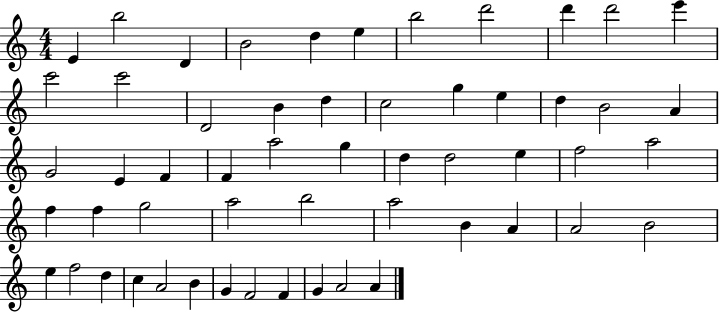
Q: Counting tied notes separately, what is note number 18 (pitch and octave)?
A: G5